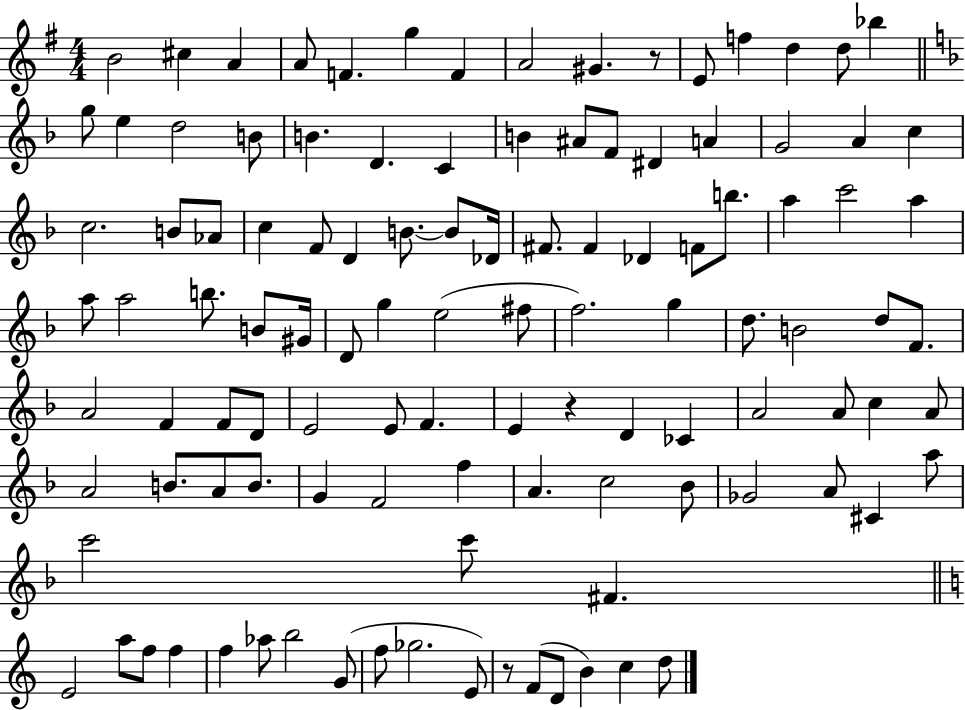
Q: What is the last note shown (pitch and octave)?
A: D5